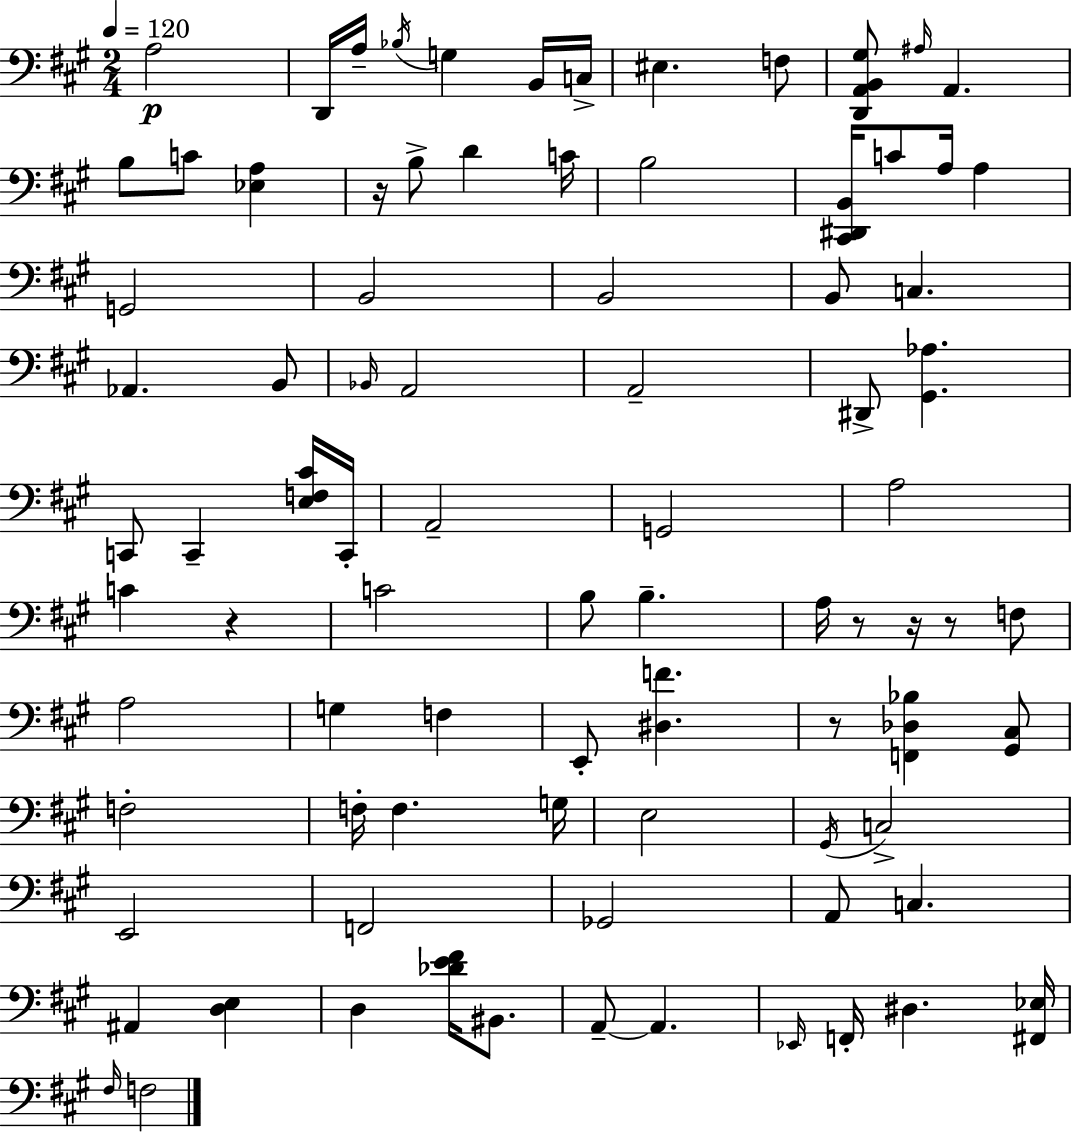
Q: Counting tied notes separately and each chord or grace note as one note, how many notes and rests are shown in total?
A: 86